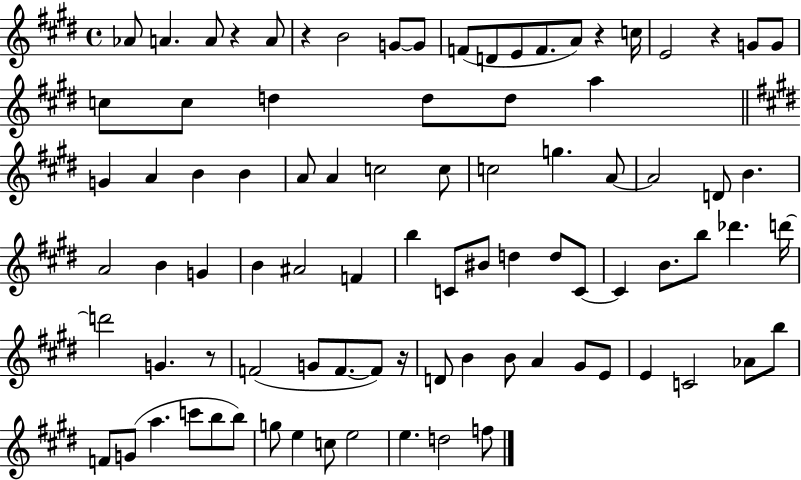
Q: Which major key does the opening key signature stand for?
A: E major